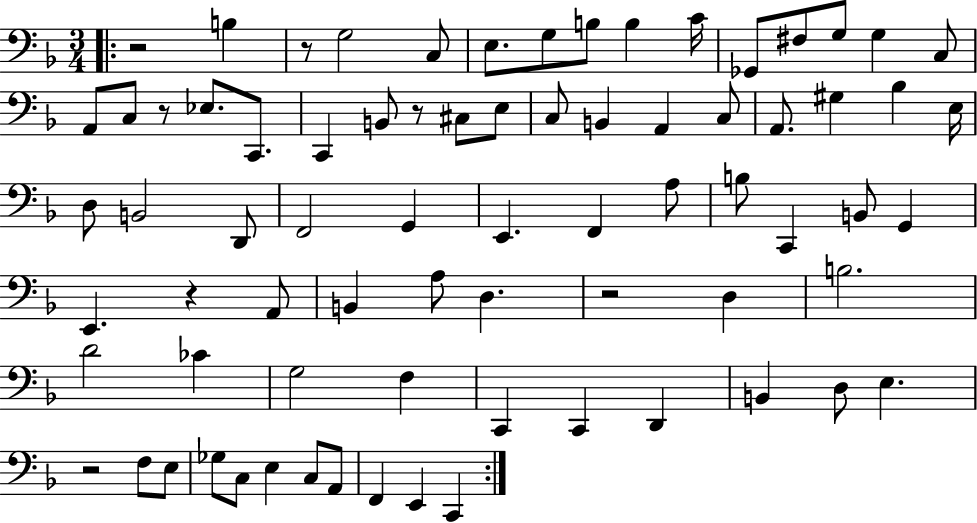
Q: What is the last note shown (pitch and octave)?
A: C2